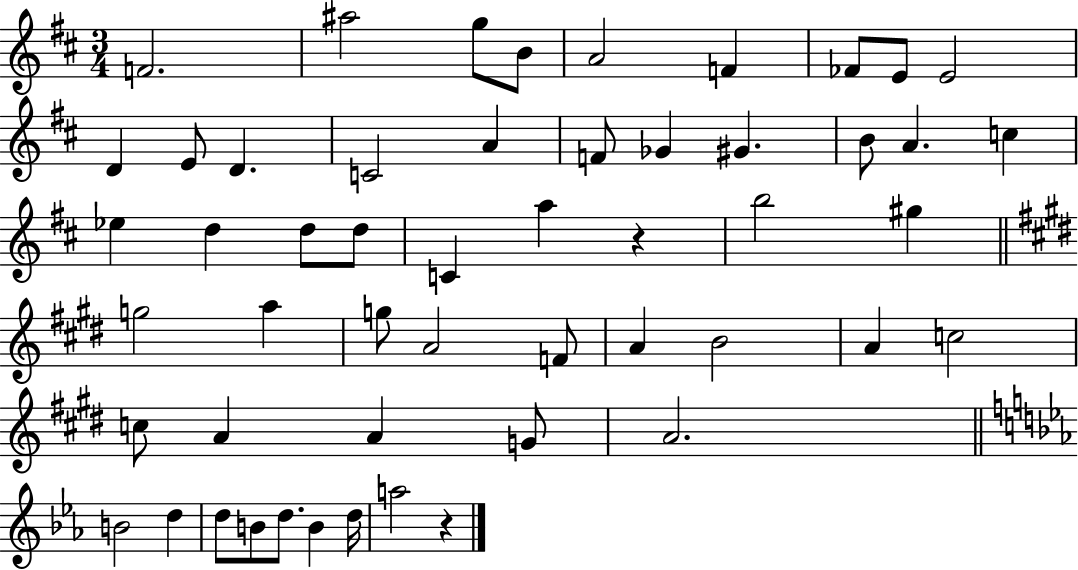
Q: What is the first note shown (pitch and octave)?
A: F4